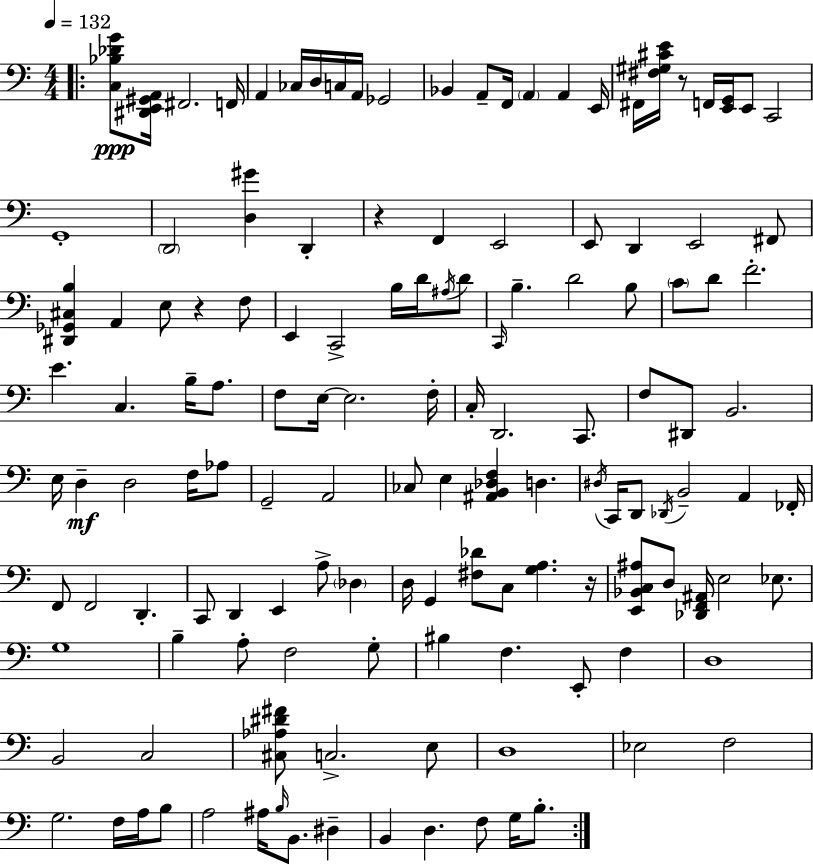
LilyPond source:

{
  \clef bass
  \numericTimeSignature
  \time 4/4
  \key c \major
  \tempo 4 = 132
  \repeat volta 2 { \bar ".|:" <c bes des' g'>8\ppp <dis, e, gis, a,>16 fis,2. f,16 | a,4 ces16 d16 c16 a,16 ges,2 | bes,4 a,8-- f,16 \parenthesize a,4 a,4 e,16 | fis,16 <fis gis cis' e'>16 r8 f,16 <e, g,>16 e,8 c,2 | \break g,1-. | \parenthesize d,2 <d gis'>4 d,4-. | r4 f,4 e,2 | e,8 d,4 e,2 fis,8 | \break <dis, ges, cis b>4 a,4 e8 r4 f8 | e,4 c,2-> b16 d'16 \acciaccatura { ais16 } d'8 | \grace { c,16 } b4.-- d'2 b8 | \parenthesize c'8 d'8 f'2.-. | \break e'4. c4. b16-- a8. | f8 e16~ e2. f16-. | c16-. d,2. c,8. | f8 dis,8 b,2. | \break e16 d4--\mf d2 f16 aes8 | g,2-- a,2 | ces8 e4 <ais, b, des f>4 d4. | \acciaccatura { dis16 } c,16 d,8 \acciaccatura { des,16 } b,2-- a,4 fes,16-. | \break f,8 f,2 d,4.-. | c,8 d,4 e,4 a8-> \parenthesize des4 | d16 g,4 <fis des'>8 c8 <g a>4. r16 | <e, bes, c ais>8 d8 <des, f, ais,>16 e2 ees8. | \break g1 | b4-- a8-. f2 g8-. | bis4 f4. e,8-. f4 | d1 | \break b,2 c2 | <cis aes dis' fis'>8 c2.-> e8 | d1 | ees2 f2 | \break g2. f16 a16 b8 | a2 ais16 \grace { b16 } b,8. dis4-- | b,4 d4. f8 g16 b8.-. | }
}